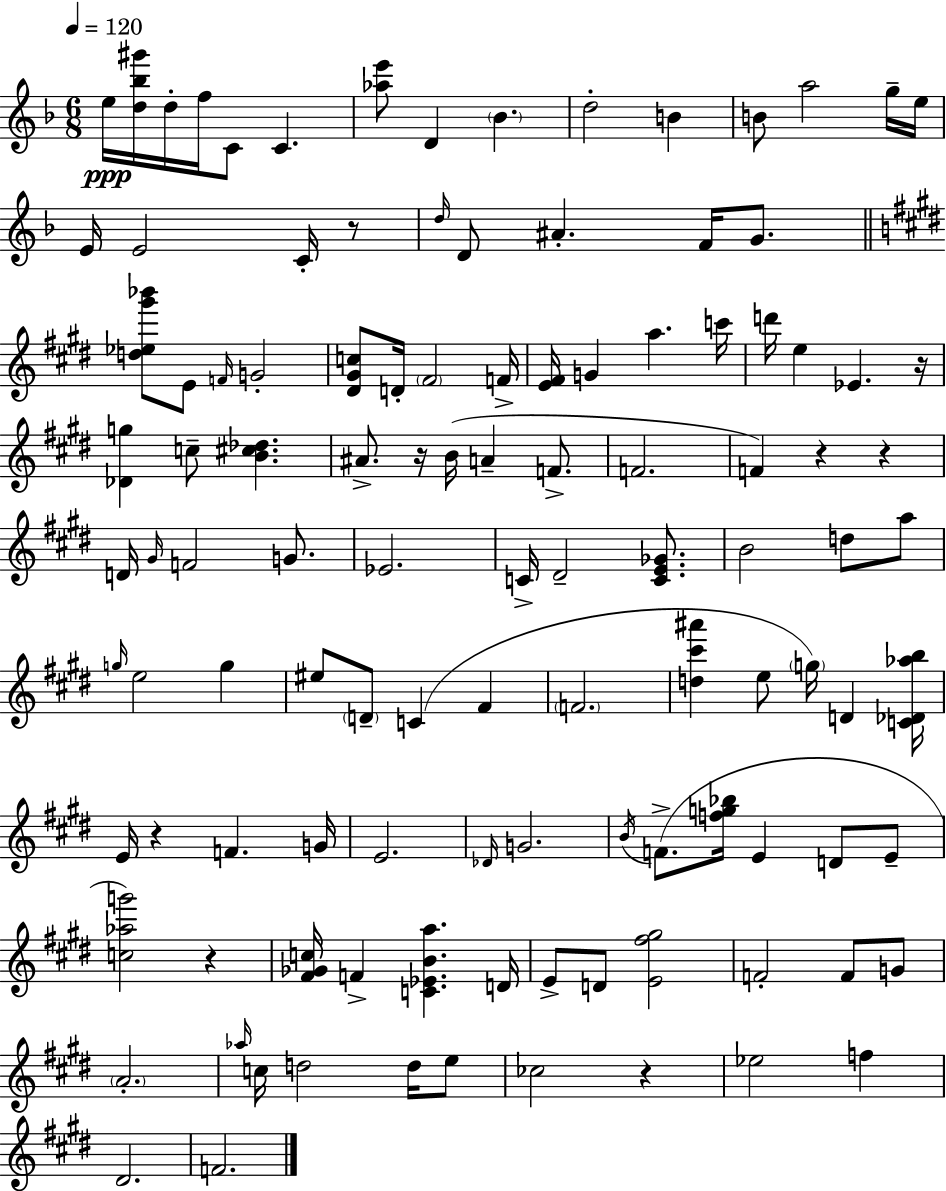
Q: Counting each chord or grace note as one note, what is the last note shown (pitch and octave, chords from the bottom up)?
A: F4